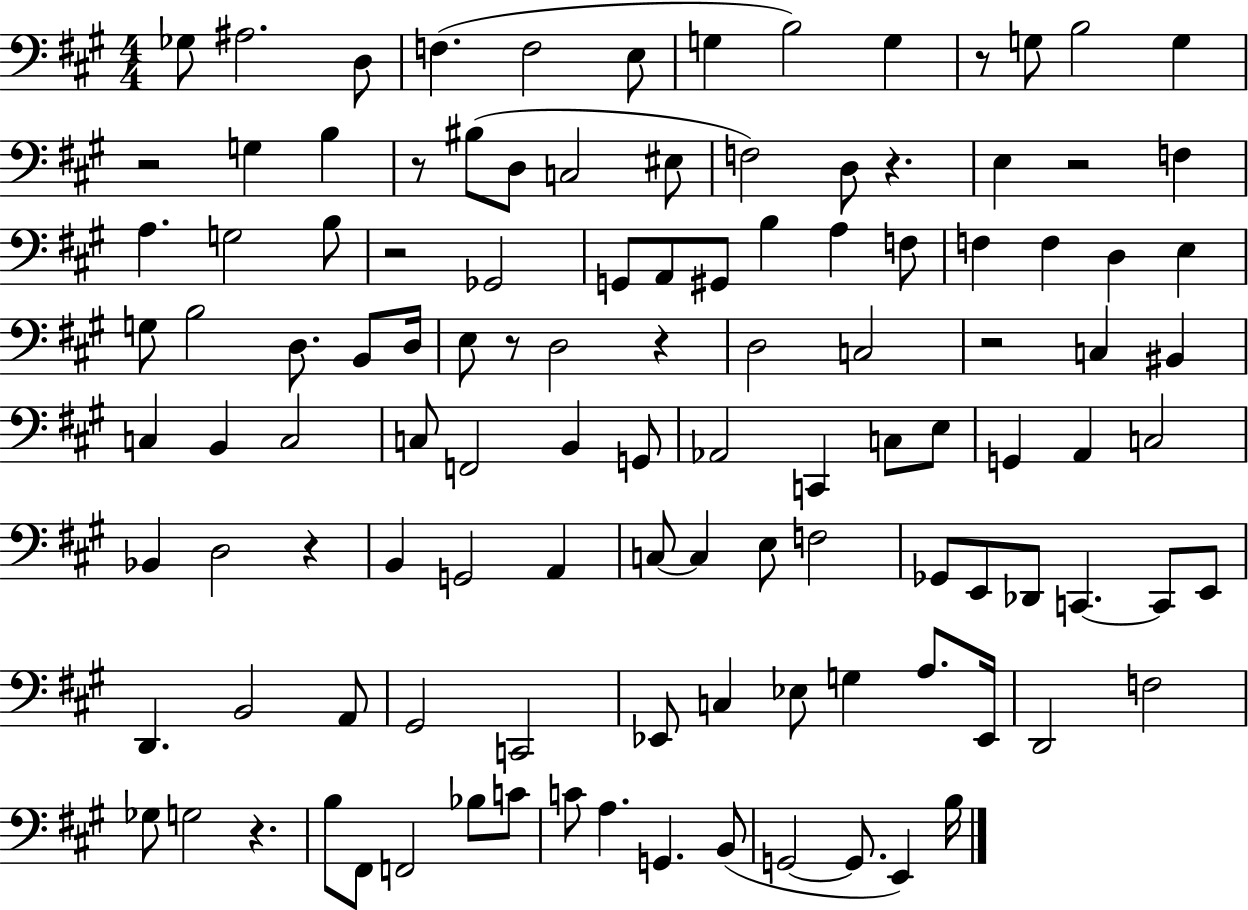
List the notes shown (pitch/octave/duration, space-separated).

Gb3/e A#3/h. D3/e F3/q. F3/h E3/e G3/q B3/h G3/q R/e G3/e B3/h G3/q R/h G3/q B3/q R/e B#3/e D3/e C3/h E#3/e F3/h D3/e R/q. E3/q R/h F3/q A3/q. G3/h B3/e R/h Gb2/h G2/e A2/e G#2/e B3/q A3/q F3/e F3/q F3/q D3/q E3/q G3/e B3/h D3/e. B2/e D3/s E3/e R/e D3/h R/q D3/h C3/h R/h C3/q B#2/q C3/q B2/q C3/h C3/e F2/h B2/q G2/e Ab2/h C2/q C3/e E3/e G2/q A2/q C3/h Bb2/q D3/h R/q B2/q G2/h A2/q C3/e C3/q E3/e F3/h Gb2/e E2/e Db2/e C2/q. C2/e E2/e D2/q. B2/h A2/e G#2/h C2/h Eb2/e C3/q Eb3/e G3/q A3/e. Eb2/s D2/h F3/h Gb3/e G3/h R/q. B3/e F#2/e F2/h Bb3/e C4/e C4/e A3/q. G2/q. B2/e G2/h G2/e. E2/q B3/s